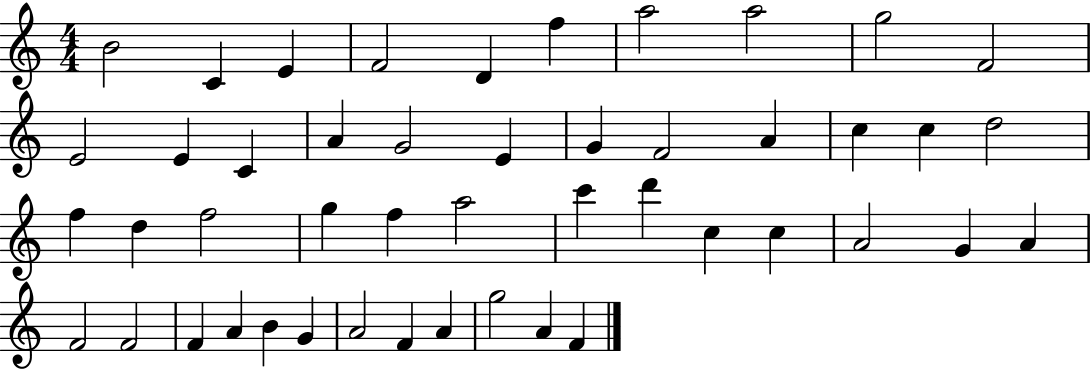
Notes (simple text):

B4/h C4/q E4/q F4/h D4/q F5/q A5/h A5/h G5/h F4/h E4/h E4/q C4/q A4/q G4/h E4/q G4/q F4/h A4/q C5/q C5/q D5/h F5/q D5/q F5/h G5/q F5/q A5/h C6/q D6/q C5/q C5/q A4/h G4/q A4/q F4/h F4/h F4/q A4/q B4/q G4/q A4/h F4/q A4/q G5/h A4/q F4/q